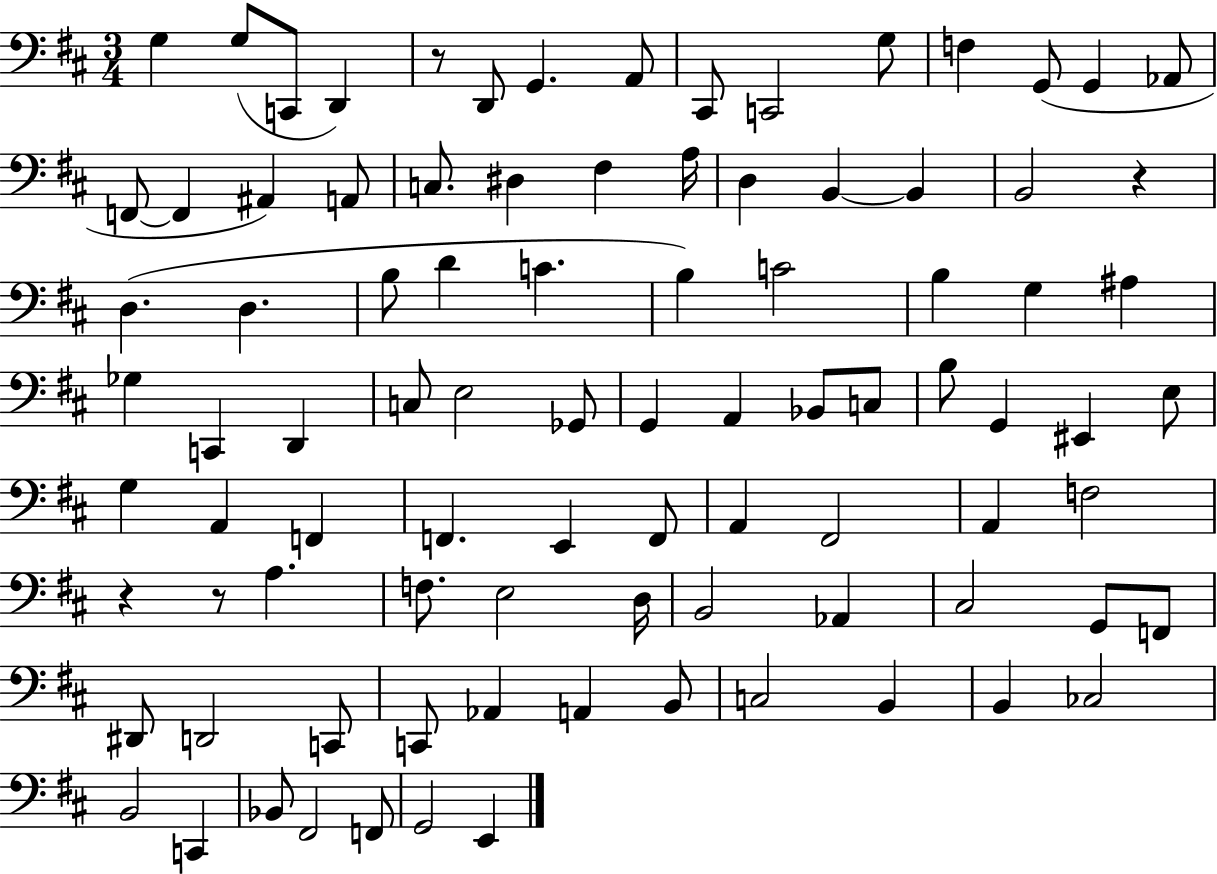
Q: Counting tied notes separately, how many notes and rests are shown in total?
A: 91